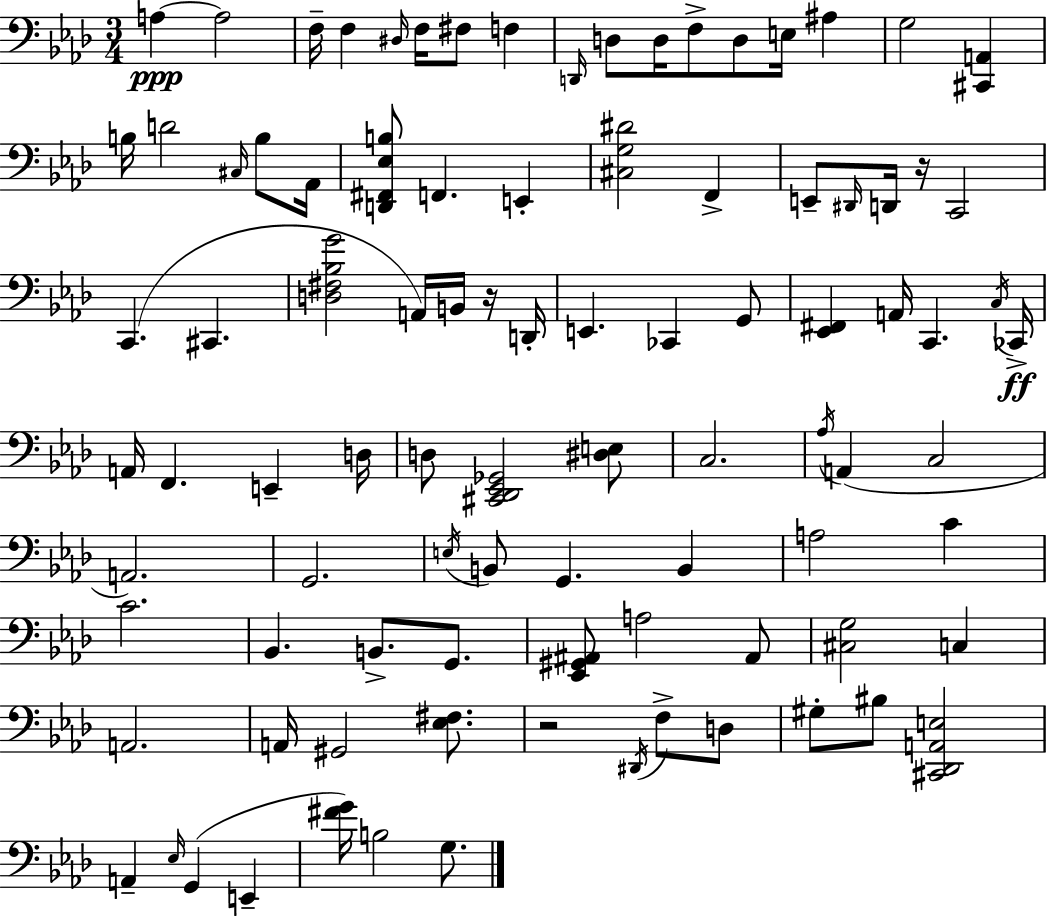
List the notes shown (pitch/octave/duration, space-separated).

A3/q A3/h F3/s F3/q {D#3/s} F3/s F#3/e F3/q {D2/s} D3/e D3/s F3/e D3/e E3/s A#3/q G3/h [C#2,A2]/q B3/s D4/h {C#3/s} B3/e Ab2/s [D2,F#2,Eb3,B3]/e F2/q. E2/q [C#3,G3,D#4]/h F2/q E2/e {D#2/s} D2/s R/s C2/h C2/q. C#2/q. [D3,F#3,Bb3,G4]/h A2/s B2/s R/s D2/s E2/q. Cb2/q G2/e [Eb2,F#2]/q A2/s C2/q. {C3/s} Cb2/s A2/s F2/q. E2/q D3/s D3/e [C#2,Db2,Eb2,Gb2]/h [D#3,E3]/e C3/h. {Ab3/s} A2/q C3/h A2/h. G2/h. {E3/s} B2/e G2/q. B2/q A3/h C4/q C4/h. Bb2/q. B2/e. G2/e. [Eb2,G#2,A#2]/e A3/h A#2/e [C#3,G3]/h C3/q A2/h. A2/s G#2/h [Eb3,F#3]/e. R/h {D#2/s} F3/e D3/e G#3/e B#3/e [C#2,Db2,A2,E3]/h A2/q {Eb3/s} G2/q E2/q [F#4,G4]/s B3/h G3/e.